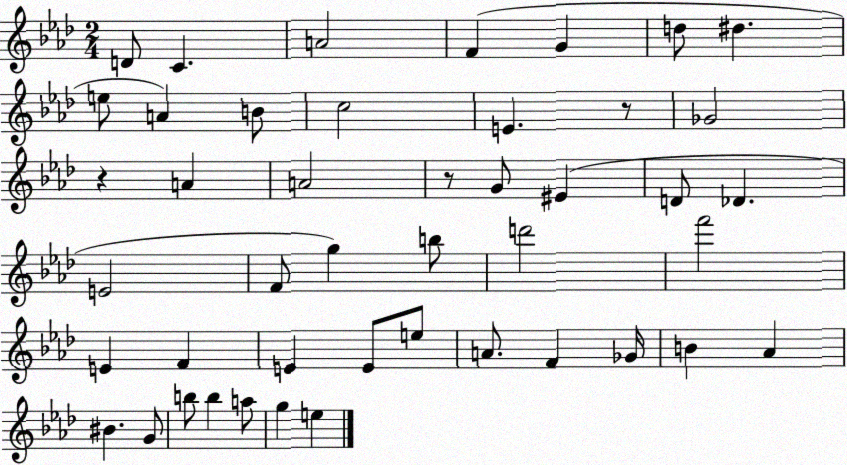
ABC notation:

X:1
T:
M:2/4
L:1/8
K:Ab
=D C3 | =A4 | (F2 G2 | =d ^d3 |
=e =A2) =B | c4 | =E3 z | _G4 |
z2 =A2 | =A4 | z G (^E2 | =D _D3 |
=E4 | F g2) =b | =d'4 | f'4 |
=E2 F2 | =E2 =E =e | =A3/2 F2 _G/2 | =B2 A2 |
^B3 G | =b =b2 =a | g2 =e2 |]